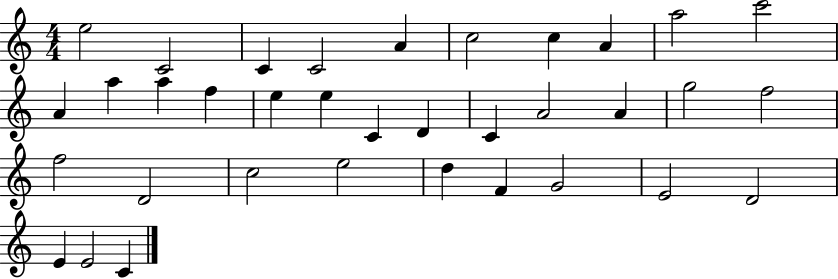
X:1
T:
M:4/4
L:1/8
K:C
e4 C4 | C2 C4 A2 | c4 c2 A2 | a4 c'4 |
A2 a2 a2 f2 | e2 e2 C2 D2 | C2 A4 A2 | g4 f4 |
f4 D4 | c4 e4 | d2 F2 G4 | E4 D4 |
E2 E4 C2 |]